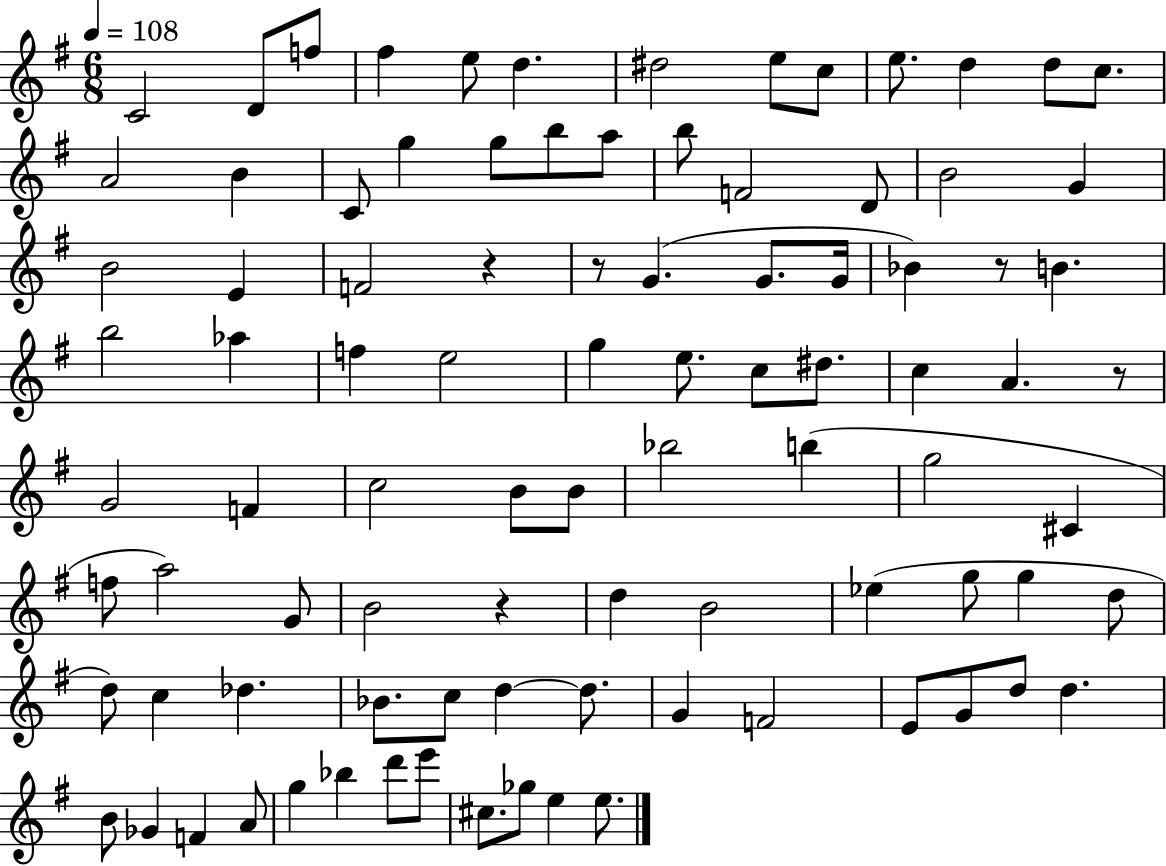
X:1
T:
M:6/8
L:1/8
Q:1/4=108
K:G
C4 D =f | f2 e d3 | ^d4 e c | e3/2 d2 d c3/2 |
A4 B2 | C g2 g b a | b =F4 D | B4 G2 |
B4 E2 | =F4 z2 | z (G3 G3/2 G/2 | _B2) z =B3 |
b4 _a2 | =f2 e4 | g2 e3/2 c ^d3/2 | c2 A3 z |
G4 =F2 | c4 B B | _b4 (=b2 | g4 ^C2 |
=f a4) G | B4 z2 | d2 B4 | (_e2 g g2 d |
d) c2 _d3 | _B3/2 c d2- d3/2 | G2 =F4 | E G d d3 |
B _G2 =F2 A | g2 _b2 d' e' | ^c3/2 _g e2 e3/2 |]